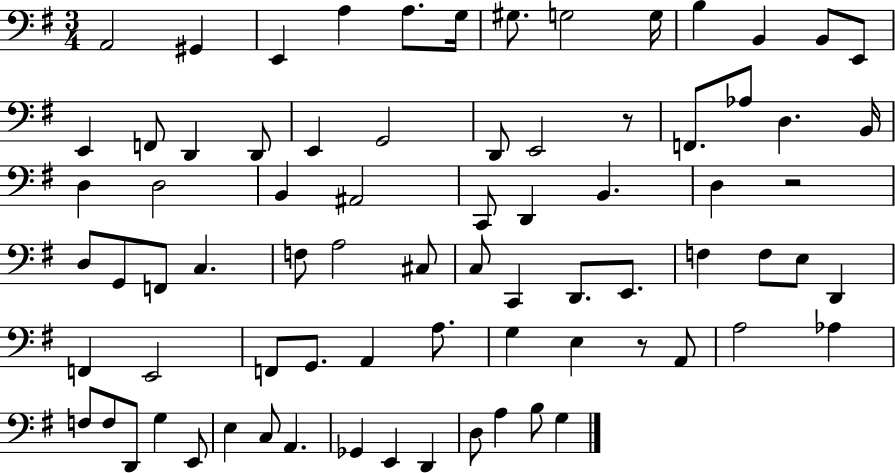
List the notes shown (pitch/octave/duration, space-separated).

A2/h G#2/q E2/q A3/q A3/e. G3/s G#3/e. G3/h G3/s B3/q B2/q B2/e E2/e E2/q F2/e D2/q D2/e E2/q G2/h D2/e E2/h R/e F2/e. Ab3/e D3/q. B2/s D3/q D3/h B2/q A#2/h C2/e D2/q B2/q. D3/q R/h D3/e G2/e F2/e C3/q. F3/e A3/h C#3/e C3/e C2/q D2/e. E2/e. F3/q F3/e E3/e D2/q F2/q E2/h F2/e G2/e. A2/q A3/e. G3/q E3/q R/e A2/e A3/h Ab3/q F3/e F3/e D2/e G3/q E2/e E3/q C3/e A2/q. Gb2/q E2/q D2/q D3/e A3/q B3/e G3/q